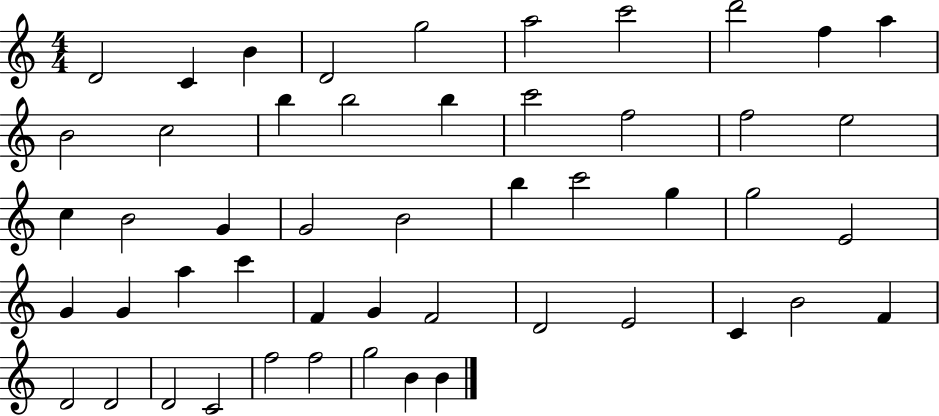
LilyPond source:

{
  \clef treble
  \numericTimeSignature
  \time 4/4
  \key c \major
  d'2 c'4 b'4 | d'2 g''2 | a''2 c'''2 | d'''2 f''4 a''4 | \break b'2 c''2 | b''4 b''2 b''4 | c'''2 f''2 | f''2 e''2 | \break c''4 b'2 g'4 | g'2 b'2 | b''4 c'''2 g''4 | g''2 e'2 | \break g'4 g'4 a''4 c'''4 | f'4 g'4 f'2 | d'2 e'2 | c'4 b'2 f'4 | \break d'2 d'2 | d'2 c'2 | f''2 f''2 | g''2 b'4 b'4 | \break \bar "|."
}